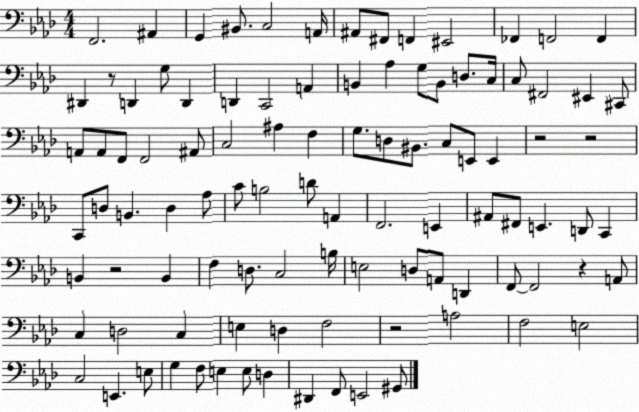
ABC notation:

X:1
T:
M:4/4
L:1/8
K:Ab clef=bass
F,,6 ^A,,2 | G,,2 ^B,,3/2 C,4 =A,,/2 | ^A,, ^F,, =F,,2 ^E,,4 | _F,,2 =F,,4 =F,,2 |
^D,,2 z =D,,2 G, =D,,2 | =D,,2 C,,4 =A,,2 | =B,,2 A,2 G, =B,, =D,3/2 C,/2 | C, ^F,,4 ^E,,2 ^C,, |
=A,, =A,, F,, F,,4 ^A,, | C,4 ^A,2 F,2 | G,3/2 =D, ^B,,3/2 C, =E,, =E,,2 | z4 z4 |
C,, =D, =B,,3 =D,2 A, | C =B,4 =D =A,,2 | F,,6 =E,,2 | ^A,, ^F,, =E,,3 =D,, C,,2 |
=B,,2 z4 =B,,2 | F,2 =D,3/2 C,4 =B,/2 | =E,4 =D, =A,, =D,,2 | F,,- F,,4 z2 =A,, |
C,2 =D,4 C,2 | =E,2 =D,2 F,4 | z4 =A,4 | F,4 =E,4 |
C,4 =E,,3 =E, | G,2 F, =E,2 =E, =D,2 | ^D,,2 F,, =E,,4 ^G,, |]